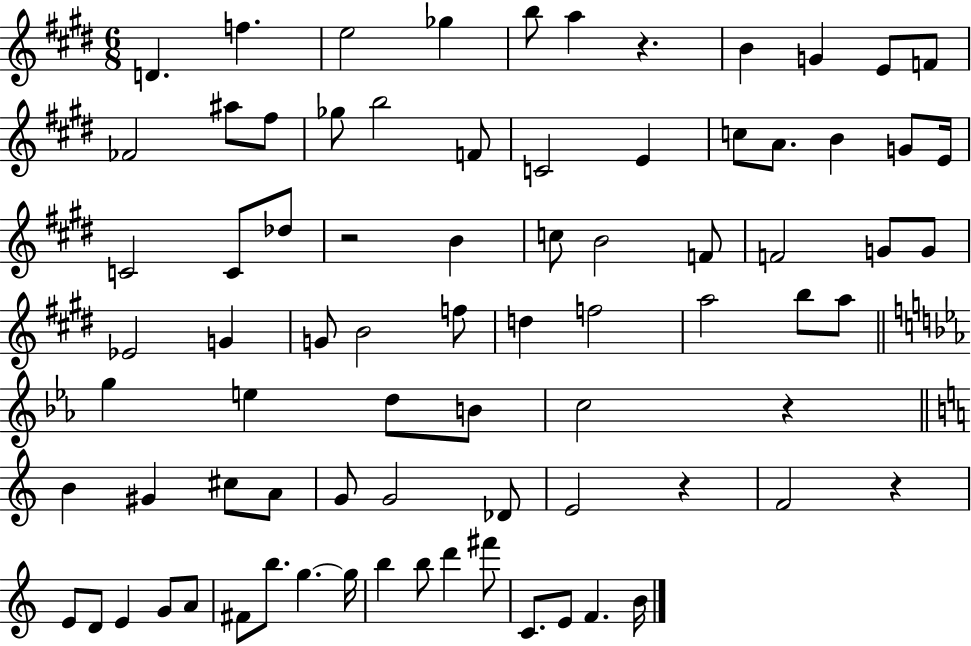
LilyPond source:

{
  \clef treble
  \numericTimeSignature
  \time 6/8
  \key e \major
  d'4. f''4. | e''2 ges''4 | b''8 a''4 r4. | b'4 g'4 e'8 f'8 | \break fes'2 ais''8 fis''8 | ges''8 b''2 f'8 | c'2 e'4 | c''8 a'8. b'4 g'8 e'16 | \break c'2 c'8 des''8 | r2 b'4 | c''8 b'2 f'8 | f'2 g'8 g'8 | \break ees'2 g'4 | g'8 b'2 f''8 | d''4 f''2 | a''2 b''8 a''8 | \break \bar "||" \break \key c \minor g''4 e''4 d''8 b'8 | c''2 r4 | \bar "||" \break \key a \minor b'4 gis'4 cis''8 a'8 | g'8 g'2 des'8 | e'2 r4 | f'2 r4 | \break e'8 d'8 e'4 g'8 a'8 | fis'8 b''8. g''4.~ g''16 | b''4 b''8 d'''4 fis'''8 | c'8. e'8 f'4. b'16 | \break \bar "|."
}